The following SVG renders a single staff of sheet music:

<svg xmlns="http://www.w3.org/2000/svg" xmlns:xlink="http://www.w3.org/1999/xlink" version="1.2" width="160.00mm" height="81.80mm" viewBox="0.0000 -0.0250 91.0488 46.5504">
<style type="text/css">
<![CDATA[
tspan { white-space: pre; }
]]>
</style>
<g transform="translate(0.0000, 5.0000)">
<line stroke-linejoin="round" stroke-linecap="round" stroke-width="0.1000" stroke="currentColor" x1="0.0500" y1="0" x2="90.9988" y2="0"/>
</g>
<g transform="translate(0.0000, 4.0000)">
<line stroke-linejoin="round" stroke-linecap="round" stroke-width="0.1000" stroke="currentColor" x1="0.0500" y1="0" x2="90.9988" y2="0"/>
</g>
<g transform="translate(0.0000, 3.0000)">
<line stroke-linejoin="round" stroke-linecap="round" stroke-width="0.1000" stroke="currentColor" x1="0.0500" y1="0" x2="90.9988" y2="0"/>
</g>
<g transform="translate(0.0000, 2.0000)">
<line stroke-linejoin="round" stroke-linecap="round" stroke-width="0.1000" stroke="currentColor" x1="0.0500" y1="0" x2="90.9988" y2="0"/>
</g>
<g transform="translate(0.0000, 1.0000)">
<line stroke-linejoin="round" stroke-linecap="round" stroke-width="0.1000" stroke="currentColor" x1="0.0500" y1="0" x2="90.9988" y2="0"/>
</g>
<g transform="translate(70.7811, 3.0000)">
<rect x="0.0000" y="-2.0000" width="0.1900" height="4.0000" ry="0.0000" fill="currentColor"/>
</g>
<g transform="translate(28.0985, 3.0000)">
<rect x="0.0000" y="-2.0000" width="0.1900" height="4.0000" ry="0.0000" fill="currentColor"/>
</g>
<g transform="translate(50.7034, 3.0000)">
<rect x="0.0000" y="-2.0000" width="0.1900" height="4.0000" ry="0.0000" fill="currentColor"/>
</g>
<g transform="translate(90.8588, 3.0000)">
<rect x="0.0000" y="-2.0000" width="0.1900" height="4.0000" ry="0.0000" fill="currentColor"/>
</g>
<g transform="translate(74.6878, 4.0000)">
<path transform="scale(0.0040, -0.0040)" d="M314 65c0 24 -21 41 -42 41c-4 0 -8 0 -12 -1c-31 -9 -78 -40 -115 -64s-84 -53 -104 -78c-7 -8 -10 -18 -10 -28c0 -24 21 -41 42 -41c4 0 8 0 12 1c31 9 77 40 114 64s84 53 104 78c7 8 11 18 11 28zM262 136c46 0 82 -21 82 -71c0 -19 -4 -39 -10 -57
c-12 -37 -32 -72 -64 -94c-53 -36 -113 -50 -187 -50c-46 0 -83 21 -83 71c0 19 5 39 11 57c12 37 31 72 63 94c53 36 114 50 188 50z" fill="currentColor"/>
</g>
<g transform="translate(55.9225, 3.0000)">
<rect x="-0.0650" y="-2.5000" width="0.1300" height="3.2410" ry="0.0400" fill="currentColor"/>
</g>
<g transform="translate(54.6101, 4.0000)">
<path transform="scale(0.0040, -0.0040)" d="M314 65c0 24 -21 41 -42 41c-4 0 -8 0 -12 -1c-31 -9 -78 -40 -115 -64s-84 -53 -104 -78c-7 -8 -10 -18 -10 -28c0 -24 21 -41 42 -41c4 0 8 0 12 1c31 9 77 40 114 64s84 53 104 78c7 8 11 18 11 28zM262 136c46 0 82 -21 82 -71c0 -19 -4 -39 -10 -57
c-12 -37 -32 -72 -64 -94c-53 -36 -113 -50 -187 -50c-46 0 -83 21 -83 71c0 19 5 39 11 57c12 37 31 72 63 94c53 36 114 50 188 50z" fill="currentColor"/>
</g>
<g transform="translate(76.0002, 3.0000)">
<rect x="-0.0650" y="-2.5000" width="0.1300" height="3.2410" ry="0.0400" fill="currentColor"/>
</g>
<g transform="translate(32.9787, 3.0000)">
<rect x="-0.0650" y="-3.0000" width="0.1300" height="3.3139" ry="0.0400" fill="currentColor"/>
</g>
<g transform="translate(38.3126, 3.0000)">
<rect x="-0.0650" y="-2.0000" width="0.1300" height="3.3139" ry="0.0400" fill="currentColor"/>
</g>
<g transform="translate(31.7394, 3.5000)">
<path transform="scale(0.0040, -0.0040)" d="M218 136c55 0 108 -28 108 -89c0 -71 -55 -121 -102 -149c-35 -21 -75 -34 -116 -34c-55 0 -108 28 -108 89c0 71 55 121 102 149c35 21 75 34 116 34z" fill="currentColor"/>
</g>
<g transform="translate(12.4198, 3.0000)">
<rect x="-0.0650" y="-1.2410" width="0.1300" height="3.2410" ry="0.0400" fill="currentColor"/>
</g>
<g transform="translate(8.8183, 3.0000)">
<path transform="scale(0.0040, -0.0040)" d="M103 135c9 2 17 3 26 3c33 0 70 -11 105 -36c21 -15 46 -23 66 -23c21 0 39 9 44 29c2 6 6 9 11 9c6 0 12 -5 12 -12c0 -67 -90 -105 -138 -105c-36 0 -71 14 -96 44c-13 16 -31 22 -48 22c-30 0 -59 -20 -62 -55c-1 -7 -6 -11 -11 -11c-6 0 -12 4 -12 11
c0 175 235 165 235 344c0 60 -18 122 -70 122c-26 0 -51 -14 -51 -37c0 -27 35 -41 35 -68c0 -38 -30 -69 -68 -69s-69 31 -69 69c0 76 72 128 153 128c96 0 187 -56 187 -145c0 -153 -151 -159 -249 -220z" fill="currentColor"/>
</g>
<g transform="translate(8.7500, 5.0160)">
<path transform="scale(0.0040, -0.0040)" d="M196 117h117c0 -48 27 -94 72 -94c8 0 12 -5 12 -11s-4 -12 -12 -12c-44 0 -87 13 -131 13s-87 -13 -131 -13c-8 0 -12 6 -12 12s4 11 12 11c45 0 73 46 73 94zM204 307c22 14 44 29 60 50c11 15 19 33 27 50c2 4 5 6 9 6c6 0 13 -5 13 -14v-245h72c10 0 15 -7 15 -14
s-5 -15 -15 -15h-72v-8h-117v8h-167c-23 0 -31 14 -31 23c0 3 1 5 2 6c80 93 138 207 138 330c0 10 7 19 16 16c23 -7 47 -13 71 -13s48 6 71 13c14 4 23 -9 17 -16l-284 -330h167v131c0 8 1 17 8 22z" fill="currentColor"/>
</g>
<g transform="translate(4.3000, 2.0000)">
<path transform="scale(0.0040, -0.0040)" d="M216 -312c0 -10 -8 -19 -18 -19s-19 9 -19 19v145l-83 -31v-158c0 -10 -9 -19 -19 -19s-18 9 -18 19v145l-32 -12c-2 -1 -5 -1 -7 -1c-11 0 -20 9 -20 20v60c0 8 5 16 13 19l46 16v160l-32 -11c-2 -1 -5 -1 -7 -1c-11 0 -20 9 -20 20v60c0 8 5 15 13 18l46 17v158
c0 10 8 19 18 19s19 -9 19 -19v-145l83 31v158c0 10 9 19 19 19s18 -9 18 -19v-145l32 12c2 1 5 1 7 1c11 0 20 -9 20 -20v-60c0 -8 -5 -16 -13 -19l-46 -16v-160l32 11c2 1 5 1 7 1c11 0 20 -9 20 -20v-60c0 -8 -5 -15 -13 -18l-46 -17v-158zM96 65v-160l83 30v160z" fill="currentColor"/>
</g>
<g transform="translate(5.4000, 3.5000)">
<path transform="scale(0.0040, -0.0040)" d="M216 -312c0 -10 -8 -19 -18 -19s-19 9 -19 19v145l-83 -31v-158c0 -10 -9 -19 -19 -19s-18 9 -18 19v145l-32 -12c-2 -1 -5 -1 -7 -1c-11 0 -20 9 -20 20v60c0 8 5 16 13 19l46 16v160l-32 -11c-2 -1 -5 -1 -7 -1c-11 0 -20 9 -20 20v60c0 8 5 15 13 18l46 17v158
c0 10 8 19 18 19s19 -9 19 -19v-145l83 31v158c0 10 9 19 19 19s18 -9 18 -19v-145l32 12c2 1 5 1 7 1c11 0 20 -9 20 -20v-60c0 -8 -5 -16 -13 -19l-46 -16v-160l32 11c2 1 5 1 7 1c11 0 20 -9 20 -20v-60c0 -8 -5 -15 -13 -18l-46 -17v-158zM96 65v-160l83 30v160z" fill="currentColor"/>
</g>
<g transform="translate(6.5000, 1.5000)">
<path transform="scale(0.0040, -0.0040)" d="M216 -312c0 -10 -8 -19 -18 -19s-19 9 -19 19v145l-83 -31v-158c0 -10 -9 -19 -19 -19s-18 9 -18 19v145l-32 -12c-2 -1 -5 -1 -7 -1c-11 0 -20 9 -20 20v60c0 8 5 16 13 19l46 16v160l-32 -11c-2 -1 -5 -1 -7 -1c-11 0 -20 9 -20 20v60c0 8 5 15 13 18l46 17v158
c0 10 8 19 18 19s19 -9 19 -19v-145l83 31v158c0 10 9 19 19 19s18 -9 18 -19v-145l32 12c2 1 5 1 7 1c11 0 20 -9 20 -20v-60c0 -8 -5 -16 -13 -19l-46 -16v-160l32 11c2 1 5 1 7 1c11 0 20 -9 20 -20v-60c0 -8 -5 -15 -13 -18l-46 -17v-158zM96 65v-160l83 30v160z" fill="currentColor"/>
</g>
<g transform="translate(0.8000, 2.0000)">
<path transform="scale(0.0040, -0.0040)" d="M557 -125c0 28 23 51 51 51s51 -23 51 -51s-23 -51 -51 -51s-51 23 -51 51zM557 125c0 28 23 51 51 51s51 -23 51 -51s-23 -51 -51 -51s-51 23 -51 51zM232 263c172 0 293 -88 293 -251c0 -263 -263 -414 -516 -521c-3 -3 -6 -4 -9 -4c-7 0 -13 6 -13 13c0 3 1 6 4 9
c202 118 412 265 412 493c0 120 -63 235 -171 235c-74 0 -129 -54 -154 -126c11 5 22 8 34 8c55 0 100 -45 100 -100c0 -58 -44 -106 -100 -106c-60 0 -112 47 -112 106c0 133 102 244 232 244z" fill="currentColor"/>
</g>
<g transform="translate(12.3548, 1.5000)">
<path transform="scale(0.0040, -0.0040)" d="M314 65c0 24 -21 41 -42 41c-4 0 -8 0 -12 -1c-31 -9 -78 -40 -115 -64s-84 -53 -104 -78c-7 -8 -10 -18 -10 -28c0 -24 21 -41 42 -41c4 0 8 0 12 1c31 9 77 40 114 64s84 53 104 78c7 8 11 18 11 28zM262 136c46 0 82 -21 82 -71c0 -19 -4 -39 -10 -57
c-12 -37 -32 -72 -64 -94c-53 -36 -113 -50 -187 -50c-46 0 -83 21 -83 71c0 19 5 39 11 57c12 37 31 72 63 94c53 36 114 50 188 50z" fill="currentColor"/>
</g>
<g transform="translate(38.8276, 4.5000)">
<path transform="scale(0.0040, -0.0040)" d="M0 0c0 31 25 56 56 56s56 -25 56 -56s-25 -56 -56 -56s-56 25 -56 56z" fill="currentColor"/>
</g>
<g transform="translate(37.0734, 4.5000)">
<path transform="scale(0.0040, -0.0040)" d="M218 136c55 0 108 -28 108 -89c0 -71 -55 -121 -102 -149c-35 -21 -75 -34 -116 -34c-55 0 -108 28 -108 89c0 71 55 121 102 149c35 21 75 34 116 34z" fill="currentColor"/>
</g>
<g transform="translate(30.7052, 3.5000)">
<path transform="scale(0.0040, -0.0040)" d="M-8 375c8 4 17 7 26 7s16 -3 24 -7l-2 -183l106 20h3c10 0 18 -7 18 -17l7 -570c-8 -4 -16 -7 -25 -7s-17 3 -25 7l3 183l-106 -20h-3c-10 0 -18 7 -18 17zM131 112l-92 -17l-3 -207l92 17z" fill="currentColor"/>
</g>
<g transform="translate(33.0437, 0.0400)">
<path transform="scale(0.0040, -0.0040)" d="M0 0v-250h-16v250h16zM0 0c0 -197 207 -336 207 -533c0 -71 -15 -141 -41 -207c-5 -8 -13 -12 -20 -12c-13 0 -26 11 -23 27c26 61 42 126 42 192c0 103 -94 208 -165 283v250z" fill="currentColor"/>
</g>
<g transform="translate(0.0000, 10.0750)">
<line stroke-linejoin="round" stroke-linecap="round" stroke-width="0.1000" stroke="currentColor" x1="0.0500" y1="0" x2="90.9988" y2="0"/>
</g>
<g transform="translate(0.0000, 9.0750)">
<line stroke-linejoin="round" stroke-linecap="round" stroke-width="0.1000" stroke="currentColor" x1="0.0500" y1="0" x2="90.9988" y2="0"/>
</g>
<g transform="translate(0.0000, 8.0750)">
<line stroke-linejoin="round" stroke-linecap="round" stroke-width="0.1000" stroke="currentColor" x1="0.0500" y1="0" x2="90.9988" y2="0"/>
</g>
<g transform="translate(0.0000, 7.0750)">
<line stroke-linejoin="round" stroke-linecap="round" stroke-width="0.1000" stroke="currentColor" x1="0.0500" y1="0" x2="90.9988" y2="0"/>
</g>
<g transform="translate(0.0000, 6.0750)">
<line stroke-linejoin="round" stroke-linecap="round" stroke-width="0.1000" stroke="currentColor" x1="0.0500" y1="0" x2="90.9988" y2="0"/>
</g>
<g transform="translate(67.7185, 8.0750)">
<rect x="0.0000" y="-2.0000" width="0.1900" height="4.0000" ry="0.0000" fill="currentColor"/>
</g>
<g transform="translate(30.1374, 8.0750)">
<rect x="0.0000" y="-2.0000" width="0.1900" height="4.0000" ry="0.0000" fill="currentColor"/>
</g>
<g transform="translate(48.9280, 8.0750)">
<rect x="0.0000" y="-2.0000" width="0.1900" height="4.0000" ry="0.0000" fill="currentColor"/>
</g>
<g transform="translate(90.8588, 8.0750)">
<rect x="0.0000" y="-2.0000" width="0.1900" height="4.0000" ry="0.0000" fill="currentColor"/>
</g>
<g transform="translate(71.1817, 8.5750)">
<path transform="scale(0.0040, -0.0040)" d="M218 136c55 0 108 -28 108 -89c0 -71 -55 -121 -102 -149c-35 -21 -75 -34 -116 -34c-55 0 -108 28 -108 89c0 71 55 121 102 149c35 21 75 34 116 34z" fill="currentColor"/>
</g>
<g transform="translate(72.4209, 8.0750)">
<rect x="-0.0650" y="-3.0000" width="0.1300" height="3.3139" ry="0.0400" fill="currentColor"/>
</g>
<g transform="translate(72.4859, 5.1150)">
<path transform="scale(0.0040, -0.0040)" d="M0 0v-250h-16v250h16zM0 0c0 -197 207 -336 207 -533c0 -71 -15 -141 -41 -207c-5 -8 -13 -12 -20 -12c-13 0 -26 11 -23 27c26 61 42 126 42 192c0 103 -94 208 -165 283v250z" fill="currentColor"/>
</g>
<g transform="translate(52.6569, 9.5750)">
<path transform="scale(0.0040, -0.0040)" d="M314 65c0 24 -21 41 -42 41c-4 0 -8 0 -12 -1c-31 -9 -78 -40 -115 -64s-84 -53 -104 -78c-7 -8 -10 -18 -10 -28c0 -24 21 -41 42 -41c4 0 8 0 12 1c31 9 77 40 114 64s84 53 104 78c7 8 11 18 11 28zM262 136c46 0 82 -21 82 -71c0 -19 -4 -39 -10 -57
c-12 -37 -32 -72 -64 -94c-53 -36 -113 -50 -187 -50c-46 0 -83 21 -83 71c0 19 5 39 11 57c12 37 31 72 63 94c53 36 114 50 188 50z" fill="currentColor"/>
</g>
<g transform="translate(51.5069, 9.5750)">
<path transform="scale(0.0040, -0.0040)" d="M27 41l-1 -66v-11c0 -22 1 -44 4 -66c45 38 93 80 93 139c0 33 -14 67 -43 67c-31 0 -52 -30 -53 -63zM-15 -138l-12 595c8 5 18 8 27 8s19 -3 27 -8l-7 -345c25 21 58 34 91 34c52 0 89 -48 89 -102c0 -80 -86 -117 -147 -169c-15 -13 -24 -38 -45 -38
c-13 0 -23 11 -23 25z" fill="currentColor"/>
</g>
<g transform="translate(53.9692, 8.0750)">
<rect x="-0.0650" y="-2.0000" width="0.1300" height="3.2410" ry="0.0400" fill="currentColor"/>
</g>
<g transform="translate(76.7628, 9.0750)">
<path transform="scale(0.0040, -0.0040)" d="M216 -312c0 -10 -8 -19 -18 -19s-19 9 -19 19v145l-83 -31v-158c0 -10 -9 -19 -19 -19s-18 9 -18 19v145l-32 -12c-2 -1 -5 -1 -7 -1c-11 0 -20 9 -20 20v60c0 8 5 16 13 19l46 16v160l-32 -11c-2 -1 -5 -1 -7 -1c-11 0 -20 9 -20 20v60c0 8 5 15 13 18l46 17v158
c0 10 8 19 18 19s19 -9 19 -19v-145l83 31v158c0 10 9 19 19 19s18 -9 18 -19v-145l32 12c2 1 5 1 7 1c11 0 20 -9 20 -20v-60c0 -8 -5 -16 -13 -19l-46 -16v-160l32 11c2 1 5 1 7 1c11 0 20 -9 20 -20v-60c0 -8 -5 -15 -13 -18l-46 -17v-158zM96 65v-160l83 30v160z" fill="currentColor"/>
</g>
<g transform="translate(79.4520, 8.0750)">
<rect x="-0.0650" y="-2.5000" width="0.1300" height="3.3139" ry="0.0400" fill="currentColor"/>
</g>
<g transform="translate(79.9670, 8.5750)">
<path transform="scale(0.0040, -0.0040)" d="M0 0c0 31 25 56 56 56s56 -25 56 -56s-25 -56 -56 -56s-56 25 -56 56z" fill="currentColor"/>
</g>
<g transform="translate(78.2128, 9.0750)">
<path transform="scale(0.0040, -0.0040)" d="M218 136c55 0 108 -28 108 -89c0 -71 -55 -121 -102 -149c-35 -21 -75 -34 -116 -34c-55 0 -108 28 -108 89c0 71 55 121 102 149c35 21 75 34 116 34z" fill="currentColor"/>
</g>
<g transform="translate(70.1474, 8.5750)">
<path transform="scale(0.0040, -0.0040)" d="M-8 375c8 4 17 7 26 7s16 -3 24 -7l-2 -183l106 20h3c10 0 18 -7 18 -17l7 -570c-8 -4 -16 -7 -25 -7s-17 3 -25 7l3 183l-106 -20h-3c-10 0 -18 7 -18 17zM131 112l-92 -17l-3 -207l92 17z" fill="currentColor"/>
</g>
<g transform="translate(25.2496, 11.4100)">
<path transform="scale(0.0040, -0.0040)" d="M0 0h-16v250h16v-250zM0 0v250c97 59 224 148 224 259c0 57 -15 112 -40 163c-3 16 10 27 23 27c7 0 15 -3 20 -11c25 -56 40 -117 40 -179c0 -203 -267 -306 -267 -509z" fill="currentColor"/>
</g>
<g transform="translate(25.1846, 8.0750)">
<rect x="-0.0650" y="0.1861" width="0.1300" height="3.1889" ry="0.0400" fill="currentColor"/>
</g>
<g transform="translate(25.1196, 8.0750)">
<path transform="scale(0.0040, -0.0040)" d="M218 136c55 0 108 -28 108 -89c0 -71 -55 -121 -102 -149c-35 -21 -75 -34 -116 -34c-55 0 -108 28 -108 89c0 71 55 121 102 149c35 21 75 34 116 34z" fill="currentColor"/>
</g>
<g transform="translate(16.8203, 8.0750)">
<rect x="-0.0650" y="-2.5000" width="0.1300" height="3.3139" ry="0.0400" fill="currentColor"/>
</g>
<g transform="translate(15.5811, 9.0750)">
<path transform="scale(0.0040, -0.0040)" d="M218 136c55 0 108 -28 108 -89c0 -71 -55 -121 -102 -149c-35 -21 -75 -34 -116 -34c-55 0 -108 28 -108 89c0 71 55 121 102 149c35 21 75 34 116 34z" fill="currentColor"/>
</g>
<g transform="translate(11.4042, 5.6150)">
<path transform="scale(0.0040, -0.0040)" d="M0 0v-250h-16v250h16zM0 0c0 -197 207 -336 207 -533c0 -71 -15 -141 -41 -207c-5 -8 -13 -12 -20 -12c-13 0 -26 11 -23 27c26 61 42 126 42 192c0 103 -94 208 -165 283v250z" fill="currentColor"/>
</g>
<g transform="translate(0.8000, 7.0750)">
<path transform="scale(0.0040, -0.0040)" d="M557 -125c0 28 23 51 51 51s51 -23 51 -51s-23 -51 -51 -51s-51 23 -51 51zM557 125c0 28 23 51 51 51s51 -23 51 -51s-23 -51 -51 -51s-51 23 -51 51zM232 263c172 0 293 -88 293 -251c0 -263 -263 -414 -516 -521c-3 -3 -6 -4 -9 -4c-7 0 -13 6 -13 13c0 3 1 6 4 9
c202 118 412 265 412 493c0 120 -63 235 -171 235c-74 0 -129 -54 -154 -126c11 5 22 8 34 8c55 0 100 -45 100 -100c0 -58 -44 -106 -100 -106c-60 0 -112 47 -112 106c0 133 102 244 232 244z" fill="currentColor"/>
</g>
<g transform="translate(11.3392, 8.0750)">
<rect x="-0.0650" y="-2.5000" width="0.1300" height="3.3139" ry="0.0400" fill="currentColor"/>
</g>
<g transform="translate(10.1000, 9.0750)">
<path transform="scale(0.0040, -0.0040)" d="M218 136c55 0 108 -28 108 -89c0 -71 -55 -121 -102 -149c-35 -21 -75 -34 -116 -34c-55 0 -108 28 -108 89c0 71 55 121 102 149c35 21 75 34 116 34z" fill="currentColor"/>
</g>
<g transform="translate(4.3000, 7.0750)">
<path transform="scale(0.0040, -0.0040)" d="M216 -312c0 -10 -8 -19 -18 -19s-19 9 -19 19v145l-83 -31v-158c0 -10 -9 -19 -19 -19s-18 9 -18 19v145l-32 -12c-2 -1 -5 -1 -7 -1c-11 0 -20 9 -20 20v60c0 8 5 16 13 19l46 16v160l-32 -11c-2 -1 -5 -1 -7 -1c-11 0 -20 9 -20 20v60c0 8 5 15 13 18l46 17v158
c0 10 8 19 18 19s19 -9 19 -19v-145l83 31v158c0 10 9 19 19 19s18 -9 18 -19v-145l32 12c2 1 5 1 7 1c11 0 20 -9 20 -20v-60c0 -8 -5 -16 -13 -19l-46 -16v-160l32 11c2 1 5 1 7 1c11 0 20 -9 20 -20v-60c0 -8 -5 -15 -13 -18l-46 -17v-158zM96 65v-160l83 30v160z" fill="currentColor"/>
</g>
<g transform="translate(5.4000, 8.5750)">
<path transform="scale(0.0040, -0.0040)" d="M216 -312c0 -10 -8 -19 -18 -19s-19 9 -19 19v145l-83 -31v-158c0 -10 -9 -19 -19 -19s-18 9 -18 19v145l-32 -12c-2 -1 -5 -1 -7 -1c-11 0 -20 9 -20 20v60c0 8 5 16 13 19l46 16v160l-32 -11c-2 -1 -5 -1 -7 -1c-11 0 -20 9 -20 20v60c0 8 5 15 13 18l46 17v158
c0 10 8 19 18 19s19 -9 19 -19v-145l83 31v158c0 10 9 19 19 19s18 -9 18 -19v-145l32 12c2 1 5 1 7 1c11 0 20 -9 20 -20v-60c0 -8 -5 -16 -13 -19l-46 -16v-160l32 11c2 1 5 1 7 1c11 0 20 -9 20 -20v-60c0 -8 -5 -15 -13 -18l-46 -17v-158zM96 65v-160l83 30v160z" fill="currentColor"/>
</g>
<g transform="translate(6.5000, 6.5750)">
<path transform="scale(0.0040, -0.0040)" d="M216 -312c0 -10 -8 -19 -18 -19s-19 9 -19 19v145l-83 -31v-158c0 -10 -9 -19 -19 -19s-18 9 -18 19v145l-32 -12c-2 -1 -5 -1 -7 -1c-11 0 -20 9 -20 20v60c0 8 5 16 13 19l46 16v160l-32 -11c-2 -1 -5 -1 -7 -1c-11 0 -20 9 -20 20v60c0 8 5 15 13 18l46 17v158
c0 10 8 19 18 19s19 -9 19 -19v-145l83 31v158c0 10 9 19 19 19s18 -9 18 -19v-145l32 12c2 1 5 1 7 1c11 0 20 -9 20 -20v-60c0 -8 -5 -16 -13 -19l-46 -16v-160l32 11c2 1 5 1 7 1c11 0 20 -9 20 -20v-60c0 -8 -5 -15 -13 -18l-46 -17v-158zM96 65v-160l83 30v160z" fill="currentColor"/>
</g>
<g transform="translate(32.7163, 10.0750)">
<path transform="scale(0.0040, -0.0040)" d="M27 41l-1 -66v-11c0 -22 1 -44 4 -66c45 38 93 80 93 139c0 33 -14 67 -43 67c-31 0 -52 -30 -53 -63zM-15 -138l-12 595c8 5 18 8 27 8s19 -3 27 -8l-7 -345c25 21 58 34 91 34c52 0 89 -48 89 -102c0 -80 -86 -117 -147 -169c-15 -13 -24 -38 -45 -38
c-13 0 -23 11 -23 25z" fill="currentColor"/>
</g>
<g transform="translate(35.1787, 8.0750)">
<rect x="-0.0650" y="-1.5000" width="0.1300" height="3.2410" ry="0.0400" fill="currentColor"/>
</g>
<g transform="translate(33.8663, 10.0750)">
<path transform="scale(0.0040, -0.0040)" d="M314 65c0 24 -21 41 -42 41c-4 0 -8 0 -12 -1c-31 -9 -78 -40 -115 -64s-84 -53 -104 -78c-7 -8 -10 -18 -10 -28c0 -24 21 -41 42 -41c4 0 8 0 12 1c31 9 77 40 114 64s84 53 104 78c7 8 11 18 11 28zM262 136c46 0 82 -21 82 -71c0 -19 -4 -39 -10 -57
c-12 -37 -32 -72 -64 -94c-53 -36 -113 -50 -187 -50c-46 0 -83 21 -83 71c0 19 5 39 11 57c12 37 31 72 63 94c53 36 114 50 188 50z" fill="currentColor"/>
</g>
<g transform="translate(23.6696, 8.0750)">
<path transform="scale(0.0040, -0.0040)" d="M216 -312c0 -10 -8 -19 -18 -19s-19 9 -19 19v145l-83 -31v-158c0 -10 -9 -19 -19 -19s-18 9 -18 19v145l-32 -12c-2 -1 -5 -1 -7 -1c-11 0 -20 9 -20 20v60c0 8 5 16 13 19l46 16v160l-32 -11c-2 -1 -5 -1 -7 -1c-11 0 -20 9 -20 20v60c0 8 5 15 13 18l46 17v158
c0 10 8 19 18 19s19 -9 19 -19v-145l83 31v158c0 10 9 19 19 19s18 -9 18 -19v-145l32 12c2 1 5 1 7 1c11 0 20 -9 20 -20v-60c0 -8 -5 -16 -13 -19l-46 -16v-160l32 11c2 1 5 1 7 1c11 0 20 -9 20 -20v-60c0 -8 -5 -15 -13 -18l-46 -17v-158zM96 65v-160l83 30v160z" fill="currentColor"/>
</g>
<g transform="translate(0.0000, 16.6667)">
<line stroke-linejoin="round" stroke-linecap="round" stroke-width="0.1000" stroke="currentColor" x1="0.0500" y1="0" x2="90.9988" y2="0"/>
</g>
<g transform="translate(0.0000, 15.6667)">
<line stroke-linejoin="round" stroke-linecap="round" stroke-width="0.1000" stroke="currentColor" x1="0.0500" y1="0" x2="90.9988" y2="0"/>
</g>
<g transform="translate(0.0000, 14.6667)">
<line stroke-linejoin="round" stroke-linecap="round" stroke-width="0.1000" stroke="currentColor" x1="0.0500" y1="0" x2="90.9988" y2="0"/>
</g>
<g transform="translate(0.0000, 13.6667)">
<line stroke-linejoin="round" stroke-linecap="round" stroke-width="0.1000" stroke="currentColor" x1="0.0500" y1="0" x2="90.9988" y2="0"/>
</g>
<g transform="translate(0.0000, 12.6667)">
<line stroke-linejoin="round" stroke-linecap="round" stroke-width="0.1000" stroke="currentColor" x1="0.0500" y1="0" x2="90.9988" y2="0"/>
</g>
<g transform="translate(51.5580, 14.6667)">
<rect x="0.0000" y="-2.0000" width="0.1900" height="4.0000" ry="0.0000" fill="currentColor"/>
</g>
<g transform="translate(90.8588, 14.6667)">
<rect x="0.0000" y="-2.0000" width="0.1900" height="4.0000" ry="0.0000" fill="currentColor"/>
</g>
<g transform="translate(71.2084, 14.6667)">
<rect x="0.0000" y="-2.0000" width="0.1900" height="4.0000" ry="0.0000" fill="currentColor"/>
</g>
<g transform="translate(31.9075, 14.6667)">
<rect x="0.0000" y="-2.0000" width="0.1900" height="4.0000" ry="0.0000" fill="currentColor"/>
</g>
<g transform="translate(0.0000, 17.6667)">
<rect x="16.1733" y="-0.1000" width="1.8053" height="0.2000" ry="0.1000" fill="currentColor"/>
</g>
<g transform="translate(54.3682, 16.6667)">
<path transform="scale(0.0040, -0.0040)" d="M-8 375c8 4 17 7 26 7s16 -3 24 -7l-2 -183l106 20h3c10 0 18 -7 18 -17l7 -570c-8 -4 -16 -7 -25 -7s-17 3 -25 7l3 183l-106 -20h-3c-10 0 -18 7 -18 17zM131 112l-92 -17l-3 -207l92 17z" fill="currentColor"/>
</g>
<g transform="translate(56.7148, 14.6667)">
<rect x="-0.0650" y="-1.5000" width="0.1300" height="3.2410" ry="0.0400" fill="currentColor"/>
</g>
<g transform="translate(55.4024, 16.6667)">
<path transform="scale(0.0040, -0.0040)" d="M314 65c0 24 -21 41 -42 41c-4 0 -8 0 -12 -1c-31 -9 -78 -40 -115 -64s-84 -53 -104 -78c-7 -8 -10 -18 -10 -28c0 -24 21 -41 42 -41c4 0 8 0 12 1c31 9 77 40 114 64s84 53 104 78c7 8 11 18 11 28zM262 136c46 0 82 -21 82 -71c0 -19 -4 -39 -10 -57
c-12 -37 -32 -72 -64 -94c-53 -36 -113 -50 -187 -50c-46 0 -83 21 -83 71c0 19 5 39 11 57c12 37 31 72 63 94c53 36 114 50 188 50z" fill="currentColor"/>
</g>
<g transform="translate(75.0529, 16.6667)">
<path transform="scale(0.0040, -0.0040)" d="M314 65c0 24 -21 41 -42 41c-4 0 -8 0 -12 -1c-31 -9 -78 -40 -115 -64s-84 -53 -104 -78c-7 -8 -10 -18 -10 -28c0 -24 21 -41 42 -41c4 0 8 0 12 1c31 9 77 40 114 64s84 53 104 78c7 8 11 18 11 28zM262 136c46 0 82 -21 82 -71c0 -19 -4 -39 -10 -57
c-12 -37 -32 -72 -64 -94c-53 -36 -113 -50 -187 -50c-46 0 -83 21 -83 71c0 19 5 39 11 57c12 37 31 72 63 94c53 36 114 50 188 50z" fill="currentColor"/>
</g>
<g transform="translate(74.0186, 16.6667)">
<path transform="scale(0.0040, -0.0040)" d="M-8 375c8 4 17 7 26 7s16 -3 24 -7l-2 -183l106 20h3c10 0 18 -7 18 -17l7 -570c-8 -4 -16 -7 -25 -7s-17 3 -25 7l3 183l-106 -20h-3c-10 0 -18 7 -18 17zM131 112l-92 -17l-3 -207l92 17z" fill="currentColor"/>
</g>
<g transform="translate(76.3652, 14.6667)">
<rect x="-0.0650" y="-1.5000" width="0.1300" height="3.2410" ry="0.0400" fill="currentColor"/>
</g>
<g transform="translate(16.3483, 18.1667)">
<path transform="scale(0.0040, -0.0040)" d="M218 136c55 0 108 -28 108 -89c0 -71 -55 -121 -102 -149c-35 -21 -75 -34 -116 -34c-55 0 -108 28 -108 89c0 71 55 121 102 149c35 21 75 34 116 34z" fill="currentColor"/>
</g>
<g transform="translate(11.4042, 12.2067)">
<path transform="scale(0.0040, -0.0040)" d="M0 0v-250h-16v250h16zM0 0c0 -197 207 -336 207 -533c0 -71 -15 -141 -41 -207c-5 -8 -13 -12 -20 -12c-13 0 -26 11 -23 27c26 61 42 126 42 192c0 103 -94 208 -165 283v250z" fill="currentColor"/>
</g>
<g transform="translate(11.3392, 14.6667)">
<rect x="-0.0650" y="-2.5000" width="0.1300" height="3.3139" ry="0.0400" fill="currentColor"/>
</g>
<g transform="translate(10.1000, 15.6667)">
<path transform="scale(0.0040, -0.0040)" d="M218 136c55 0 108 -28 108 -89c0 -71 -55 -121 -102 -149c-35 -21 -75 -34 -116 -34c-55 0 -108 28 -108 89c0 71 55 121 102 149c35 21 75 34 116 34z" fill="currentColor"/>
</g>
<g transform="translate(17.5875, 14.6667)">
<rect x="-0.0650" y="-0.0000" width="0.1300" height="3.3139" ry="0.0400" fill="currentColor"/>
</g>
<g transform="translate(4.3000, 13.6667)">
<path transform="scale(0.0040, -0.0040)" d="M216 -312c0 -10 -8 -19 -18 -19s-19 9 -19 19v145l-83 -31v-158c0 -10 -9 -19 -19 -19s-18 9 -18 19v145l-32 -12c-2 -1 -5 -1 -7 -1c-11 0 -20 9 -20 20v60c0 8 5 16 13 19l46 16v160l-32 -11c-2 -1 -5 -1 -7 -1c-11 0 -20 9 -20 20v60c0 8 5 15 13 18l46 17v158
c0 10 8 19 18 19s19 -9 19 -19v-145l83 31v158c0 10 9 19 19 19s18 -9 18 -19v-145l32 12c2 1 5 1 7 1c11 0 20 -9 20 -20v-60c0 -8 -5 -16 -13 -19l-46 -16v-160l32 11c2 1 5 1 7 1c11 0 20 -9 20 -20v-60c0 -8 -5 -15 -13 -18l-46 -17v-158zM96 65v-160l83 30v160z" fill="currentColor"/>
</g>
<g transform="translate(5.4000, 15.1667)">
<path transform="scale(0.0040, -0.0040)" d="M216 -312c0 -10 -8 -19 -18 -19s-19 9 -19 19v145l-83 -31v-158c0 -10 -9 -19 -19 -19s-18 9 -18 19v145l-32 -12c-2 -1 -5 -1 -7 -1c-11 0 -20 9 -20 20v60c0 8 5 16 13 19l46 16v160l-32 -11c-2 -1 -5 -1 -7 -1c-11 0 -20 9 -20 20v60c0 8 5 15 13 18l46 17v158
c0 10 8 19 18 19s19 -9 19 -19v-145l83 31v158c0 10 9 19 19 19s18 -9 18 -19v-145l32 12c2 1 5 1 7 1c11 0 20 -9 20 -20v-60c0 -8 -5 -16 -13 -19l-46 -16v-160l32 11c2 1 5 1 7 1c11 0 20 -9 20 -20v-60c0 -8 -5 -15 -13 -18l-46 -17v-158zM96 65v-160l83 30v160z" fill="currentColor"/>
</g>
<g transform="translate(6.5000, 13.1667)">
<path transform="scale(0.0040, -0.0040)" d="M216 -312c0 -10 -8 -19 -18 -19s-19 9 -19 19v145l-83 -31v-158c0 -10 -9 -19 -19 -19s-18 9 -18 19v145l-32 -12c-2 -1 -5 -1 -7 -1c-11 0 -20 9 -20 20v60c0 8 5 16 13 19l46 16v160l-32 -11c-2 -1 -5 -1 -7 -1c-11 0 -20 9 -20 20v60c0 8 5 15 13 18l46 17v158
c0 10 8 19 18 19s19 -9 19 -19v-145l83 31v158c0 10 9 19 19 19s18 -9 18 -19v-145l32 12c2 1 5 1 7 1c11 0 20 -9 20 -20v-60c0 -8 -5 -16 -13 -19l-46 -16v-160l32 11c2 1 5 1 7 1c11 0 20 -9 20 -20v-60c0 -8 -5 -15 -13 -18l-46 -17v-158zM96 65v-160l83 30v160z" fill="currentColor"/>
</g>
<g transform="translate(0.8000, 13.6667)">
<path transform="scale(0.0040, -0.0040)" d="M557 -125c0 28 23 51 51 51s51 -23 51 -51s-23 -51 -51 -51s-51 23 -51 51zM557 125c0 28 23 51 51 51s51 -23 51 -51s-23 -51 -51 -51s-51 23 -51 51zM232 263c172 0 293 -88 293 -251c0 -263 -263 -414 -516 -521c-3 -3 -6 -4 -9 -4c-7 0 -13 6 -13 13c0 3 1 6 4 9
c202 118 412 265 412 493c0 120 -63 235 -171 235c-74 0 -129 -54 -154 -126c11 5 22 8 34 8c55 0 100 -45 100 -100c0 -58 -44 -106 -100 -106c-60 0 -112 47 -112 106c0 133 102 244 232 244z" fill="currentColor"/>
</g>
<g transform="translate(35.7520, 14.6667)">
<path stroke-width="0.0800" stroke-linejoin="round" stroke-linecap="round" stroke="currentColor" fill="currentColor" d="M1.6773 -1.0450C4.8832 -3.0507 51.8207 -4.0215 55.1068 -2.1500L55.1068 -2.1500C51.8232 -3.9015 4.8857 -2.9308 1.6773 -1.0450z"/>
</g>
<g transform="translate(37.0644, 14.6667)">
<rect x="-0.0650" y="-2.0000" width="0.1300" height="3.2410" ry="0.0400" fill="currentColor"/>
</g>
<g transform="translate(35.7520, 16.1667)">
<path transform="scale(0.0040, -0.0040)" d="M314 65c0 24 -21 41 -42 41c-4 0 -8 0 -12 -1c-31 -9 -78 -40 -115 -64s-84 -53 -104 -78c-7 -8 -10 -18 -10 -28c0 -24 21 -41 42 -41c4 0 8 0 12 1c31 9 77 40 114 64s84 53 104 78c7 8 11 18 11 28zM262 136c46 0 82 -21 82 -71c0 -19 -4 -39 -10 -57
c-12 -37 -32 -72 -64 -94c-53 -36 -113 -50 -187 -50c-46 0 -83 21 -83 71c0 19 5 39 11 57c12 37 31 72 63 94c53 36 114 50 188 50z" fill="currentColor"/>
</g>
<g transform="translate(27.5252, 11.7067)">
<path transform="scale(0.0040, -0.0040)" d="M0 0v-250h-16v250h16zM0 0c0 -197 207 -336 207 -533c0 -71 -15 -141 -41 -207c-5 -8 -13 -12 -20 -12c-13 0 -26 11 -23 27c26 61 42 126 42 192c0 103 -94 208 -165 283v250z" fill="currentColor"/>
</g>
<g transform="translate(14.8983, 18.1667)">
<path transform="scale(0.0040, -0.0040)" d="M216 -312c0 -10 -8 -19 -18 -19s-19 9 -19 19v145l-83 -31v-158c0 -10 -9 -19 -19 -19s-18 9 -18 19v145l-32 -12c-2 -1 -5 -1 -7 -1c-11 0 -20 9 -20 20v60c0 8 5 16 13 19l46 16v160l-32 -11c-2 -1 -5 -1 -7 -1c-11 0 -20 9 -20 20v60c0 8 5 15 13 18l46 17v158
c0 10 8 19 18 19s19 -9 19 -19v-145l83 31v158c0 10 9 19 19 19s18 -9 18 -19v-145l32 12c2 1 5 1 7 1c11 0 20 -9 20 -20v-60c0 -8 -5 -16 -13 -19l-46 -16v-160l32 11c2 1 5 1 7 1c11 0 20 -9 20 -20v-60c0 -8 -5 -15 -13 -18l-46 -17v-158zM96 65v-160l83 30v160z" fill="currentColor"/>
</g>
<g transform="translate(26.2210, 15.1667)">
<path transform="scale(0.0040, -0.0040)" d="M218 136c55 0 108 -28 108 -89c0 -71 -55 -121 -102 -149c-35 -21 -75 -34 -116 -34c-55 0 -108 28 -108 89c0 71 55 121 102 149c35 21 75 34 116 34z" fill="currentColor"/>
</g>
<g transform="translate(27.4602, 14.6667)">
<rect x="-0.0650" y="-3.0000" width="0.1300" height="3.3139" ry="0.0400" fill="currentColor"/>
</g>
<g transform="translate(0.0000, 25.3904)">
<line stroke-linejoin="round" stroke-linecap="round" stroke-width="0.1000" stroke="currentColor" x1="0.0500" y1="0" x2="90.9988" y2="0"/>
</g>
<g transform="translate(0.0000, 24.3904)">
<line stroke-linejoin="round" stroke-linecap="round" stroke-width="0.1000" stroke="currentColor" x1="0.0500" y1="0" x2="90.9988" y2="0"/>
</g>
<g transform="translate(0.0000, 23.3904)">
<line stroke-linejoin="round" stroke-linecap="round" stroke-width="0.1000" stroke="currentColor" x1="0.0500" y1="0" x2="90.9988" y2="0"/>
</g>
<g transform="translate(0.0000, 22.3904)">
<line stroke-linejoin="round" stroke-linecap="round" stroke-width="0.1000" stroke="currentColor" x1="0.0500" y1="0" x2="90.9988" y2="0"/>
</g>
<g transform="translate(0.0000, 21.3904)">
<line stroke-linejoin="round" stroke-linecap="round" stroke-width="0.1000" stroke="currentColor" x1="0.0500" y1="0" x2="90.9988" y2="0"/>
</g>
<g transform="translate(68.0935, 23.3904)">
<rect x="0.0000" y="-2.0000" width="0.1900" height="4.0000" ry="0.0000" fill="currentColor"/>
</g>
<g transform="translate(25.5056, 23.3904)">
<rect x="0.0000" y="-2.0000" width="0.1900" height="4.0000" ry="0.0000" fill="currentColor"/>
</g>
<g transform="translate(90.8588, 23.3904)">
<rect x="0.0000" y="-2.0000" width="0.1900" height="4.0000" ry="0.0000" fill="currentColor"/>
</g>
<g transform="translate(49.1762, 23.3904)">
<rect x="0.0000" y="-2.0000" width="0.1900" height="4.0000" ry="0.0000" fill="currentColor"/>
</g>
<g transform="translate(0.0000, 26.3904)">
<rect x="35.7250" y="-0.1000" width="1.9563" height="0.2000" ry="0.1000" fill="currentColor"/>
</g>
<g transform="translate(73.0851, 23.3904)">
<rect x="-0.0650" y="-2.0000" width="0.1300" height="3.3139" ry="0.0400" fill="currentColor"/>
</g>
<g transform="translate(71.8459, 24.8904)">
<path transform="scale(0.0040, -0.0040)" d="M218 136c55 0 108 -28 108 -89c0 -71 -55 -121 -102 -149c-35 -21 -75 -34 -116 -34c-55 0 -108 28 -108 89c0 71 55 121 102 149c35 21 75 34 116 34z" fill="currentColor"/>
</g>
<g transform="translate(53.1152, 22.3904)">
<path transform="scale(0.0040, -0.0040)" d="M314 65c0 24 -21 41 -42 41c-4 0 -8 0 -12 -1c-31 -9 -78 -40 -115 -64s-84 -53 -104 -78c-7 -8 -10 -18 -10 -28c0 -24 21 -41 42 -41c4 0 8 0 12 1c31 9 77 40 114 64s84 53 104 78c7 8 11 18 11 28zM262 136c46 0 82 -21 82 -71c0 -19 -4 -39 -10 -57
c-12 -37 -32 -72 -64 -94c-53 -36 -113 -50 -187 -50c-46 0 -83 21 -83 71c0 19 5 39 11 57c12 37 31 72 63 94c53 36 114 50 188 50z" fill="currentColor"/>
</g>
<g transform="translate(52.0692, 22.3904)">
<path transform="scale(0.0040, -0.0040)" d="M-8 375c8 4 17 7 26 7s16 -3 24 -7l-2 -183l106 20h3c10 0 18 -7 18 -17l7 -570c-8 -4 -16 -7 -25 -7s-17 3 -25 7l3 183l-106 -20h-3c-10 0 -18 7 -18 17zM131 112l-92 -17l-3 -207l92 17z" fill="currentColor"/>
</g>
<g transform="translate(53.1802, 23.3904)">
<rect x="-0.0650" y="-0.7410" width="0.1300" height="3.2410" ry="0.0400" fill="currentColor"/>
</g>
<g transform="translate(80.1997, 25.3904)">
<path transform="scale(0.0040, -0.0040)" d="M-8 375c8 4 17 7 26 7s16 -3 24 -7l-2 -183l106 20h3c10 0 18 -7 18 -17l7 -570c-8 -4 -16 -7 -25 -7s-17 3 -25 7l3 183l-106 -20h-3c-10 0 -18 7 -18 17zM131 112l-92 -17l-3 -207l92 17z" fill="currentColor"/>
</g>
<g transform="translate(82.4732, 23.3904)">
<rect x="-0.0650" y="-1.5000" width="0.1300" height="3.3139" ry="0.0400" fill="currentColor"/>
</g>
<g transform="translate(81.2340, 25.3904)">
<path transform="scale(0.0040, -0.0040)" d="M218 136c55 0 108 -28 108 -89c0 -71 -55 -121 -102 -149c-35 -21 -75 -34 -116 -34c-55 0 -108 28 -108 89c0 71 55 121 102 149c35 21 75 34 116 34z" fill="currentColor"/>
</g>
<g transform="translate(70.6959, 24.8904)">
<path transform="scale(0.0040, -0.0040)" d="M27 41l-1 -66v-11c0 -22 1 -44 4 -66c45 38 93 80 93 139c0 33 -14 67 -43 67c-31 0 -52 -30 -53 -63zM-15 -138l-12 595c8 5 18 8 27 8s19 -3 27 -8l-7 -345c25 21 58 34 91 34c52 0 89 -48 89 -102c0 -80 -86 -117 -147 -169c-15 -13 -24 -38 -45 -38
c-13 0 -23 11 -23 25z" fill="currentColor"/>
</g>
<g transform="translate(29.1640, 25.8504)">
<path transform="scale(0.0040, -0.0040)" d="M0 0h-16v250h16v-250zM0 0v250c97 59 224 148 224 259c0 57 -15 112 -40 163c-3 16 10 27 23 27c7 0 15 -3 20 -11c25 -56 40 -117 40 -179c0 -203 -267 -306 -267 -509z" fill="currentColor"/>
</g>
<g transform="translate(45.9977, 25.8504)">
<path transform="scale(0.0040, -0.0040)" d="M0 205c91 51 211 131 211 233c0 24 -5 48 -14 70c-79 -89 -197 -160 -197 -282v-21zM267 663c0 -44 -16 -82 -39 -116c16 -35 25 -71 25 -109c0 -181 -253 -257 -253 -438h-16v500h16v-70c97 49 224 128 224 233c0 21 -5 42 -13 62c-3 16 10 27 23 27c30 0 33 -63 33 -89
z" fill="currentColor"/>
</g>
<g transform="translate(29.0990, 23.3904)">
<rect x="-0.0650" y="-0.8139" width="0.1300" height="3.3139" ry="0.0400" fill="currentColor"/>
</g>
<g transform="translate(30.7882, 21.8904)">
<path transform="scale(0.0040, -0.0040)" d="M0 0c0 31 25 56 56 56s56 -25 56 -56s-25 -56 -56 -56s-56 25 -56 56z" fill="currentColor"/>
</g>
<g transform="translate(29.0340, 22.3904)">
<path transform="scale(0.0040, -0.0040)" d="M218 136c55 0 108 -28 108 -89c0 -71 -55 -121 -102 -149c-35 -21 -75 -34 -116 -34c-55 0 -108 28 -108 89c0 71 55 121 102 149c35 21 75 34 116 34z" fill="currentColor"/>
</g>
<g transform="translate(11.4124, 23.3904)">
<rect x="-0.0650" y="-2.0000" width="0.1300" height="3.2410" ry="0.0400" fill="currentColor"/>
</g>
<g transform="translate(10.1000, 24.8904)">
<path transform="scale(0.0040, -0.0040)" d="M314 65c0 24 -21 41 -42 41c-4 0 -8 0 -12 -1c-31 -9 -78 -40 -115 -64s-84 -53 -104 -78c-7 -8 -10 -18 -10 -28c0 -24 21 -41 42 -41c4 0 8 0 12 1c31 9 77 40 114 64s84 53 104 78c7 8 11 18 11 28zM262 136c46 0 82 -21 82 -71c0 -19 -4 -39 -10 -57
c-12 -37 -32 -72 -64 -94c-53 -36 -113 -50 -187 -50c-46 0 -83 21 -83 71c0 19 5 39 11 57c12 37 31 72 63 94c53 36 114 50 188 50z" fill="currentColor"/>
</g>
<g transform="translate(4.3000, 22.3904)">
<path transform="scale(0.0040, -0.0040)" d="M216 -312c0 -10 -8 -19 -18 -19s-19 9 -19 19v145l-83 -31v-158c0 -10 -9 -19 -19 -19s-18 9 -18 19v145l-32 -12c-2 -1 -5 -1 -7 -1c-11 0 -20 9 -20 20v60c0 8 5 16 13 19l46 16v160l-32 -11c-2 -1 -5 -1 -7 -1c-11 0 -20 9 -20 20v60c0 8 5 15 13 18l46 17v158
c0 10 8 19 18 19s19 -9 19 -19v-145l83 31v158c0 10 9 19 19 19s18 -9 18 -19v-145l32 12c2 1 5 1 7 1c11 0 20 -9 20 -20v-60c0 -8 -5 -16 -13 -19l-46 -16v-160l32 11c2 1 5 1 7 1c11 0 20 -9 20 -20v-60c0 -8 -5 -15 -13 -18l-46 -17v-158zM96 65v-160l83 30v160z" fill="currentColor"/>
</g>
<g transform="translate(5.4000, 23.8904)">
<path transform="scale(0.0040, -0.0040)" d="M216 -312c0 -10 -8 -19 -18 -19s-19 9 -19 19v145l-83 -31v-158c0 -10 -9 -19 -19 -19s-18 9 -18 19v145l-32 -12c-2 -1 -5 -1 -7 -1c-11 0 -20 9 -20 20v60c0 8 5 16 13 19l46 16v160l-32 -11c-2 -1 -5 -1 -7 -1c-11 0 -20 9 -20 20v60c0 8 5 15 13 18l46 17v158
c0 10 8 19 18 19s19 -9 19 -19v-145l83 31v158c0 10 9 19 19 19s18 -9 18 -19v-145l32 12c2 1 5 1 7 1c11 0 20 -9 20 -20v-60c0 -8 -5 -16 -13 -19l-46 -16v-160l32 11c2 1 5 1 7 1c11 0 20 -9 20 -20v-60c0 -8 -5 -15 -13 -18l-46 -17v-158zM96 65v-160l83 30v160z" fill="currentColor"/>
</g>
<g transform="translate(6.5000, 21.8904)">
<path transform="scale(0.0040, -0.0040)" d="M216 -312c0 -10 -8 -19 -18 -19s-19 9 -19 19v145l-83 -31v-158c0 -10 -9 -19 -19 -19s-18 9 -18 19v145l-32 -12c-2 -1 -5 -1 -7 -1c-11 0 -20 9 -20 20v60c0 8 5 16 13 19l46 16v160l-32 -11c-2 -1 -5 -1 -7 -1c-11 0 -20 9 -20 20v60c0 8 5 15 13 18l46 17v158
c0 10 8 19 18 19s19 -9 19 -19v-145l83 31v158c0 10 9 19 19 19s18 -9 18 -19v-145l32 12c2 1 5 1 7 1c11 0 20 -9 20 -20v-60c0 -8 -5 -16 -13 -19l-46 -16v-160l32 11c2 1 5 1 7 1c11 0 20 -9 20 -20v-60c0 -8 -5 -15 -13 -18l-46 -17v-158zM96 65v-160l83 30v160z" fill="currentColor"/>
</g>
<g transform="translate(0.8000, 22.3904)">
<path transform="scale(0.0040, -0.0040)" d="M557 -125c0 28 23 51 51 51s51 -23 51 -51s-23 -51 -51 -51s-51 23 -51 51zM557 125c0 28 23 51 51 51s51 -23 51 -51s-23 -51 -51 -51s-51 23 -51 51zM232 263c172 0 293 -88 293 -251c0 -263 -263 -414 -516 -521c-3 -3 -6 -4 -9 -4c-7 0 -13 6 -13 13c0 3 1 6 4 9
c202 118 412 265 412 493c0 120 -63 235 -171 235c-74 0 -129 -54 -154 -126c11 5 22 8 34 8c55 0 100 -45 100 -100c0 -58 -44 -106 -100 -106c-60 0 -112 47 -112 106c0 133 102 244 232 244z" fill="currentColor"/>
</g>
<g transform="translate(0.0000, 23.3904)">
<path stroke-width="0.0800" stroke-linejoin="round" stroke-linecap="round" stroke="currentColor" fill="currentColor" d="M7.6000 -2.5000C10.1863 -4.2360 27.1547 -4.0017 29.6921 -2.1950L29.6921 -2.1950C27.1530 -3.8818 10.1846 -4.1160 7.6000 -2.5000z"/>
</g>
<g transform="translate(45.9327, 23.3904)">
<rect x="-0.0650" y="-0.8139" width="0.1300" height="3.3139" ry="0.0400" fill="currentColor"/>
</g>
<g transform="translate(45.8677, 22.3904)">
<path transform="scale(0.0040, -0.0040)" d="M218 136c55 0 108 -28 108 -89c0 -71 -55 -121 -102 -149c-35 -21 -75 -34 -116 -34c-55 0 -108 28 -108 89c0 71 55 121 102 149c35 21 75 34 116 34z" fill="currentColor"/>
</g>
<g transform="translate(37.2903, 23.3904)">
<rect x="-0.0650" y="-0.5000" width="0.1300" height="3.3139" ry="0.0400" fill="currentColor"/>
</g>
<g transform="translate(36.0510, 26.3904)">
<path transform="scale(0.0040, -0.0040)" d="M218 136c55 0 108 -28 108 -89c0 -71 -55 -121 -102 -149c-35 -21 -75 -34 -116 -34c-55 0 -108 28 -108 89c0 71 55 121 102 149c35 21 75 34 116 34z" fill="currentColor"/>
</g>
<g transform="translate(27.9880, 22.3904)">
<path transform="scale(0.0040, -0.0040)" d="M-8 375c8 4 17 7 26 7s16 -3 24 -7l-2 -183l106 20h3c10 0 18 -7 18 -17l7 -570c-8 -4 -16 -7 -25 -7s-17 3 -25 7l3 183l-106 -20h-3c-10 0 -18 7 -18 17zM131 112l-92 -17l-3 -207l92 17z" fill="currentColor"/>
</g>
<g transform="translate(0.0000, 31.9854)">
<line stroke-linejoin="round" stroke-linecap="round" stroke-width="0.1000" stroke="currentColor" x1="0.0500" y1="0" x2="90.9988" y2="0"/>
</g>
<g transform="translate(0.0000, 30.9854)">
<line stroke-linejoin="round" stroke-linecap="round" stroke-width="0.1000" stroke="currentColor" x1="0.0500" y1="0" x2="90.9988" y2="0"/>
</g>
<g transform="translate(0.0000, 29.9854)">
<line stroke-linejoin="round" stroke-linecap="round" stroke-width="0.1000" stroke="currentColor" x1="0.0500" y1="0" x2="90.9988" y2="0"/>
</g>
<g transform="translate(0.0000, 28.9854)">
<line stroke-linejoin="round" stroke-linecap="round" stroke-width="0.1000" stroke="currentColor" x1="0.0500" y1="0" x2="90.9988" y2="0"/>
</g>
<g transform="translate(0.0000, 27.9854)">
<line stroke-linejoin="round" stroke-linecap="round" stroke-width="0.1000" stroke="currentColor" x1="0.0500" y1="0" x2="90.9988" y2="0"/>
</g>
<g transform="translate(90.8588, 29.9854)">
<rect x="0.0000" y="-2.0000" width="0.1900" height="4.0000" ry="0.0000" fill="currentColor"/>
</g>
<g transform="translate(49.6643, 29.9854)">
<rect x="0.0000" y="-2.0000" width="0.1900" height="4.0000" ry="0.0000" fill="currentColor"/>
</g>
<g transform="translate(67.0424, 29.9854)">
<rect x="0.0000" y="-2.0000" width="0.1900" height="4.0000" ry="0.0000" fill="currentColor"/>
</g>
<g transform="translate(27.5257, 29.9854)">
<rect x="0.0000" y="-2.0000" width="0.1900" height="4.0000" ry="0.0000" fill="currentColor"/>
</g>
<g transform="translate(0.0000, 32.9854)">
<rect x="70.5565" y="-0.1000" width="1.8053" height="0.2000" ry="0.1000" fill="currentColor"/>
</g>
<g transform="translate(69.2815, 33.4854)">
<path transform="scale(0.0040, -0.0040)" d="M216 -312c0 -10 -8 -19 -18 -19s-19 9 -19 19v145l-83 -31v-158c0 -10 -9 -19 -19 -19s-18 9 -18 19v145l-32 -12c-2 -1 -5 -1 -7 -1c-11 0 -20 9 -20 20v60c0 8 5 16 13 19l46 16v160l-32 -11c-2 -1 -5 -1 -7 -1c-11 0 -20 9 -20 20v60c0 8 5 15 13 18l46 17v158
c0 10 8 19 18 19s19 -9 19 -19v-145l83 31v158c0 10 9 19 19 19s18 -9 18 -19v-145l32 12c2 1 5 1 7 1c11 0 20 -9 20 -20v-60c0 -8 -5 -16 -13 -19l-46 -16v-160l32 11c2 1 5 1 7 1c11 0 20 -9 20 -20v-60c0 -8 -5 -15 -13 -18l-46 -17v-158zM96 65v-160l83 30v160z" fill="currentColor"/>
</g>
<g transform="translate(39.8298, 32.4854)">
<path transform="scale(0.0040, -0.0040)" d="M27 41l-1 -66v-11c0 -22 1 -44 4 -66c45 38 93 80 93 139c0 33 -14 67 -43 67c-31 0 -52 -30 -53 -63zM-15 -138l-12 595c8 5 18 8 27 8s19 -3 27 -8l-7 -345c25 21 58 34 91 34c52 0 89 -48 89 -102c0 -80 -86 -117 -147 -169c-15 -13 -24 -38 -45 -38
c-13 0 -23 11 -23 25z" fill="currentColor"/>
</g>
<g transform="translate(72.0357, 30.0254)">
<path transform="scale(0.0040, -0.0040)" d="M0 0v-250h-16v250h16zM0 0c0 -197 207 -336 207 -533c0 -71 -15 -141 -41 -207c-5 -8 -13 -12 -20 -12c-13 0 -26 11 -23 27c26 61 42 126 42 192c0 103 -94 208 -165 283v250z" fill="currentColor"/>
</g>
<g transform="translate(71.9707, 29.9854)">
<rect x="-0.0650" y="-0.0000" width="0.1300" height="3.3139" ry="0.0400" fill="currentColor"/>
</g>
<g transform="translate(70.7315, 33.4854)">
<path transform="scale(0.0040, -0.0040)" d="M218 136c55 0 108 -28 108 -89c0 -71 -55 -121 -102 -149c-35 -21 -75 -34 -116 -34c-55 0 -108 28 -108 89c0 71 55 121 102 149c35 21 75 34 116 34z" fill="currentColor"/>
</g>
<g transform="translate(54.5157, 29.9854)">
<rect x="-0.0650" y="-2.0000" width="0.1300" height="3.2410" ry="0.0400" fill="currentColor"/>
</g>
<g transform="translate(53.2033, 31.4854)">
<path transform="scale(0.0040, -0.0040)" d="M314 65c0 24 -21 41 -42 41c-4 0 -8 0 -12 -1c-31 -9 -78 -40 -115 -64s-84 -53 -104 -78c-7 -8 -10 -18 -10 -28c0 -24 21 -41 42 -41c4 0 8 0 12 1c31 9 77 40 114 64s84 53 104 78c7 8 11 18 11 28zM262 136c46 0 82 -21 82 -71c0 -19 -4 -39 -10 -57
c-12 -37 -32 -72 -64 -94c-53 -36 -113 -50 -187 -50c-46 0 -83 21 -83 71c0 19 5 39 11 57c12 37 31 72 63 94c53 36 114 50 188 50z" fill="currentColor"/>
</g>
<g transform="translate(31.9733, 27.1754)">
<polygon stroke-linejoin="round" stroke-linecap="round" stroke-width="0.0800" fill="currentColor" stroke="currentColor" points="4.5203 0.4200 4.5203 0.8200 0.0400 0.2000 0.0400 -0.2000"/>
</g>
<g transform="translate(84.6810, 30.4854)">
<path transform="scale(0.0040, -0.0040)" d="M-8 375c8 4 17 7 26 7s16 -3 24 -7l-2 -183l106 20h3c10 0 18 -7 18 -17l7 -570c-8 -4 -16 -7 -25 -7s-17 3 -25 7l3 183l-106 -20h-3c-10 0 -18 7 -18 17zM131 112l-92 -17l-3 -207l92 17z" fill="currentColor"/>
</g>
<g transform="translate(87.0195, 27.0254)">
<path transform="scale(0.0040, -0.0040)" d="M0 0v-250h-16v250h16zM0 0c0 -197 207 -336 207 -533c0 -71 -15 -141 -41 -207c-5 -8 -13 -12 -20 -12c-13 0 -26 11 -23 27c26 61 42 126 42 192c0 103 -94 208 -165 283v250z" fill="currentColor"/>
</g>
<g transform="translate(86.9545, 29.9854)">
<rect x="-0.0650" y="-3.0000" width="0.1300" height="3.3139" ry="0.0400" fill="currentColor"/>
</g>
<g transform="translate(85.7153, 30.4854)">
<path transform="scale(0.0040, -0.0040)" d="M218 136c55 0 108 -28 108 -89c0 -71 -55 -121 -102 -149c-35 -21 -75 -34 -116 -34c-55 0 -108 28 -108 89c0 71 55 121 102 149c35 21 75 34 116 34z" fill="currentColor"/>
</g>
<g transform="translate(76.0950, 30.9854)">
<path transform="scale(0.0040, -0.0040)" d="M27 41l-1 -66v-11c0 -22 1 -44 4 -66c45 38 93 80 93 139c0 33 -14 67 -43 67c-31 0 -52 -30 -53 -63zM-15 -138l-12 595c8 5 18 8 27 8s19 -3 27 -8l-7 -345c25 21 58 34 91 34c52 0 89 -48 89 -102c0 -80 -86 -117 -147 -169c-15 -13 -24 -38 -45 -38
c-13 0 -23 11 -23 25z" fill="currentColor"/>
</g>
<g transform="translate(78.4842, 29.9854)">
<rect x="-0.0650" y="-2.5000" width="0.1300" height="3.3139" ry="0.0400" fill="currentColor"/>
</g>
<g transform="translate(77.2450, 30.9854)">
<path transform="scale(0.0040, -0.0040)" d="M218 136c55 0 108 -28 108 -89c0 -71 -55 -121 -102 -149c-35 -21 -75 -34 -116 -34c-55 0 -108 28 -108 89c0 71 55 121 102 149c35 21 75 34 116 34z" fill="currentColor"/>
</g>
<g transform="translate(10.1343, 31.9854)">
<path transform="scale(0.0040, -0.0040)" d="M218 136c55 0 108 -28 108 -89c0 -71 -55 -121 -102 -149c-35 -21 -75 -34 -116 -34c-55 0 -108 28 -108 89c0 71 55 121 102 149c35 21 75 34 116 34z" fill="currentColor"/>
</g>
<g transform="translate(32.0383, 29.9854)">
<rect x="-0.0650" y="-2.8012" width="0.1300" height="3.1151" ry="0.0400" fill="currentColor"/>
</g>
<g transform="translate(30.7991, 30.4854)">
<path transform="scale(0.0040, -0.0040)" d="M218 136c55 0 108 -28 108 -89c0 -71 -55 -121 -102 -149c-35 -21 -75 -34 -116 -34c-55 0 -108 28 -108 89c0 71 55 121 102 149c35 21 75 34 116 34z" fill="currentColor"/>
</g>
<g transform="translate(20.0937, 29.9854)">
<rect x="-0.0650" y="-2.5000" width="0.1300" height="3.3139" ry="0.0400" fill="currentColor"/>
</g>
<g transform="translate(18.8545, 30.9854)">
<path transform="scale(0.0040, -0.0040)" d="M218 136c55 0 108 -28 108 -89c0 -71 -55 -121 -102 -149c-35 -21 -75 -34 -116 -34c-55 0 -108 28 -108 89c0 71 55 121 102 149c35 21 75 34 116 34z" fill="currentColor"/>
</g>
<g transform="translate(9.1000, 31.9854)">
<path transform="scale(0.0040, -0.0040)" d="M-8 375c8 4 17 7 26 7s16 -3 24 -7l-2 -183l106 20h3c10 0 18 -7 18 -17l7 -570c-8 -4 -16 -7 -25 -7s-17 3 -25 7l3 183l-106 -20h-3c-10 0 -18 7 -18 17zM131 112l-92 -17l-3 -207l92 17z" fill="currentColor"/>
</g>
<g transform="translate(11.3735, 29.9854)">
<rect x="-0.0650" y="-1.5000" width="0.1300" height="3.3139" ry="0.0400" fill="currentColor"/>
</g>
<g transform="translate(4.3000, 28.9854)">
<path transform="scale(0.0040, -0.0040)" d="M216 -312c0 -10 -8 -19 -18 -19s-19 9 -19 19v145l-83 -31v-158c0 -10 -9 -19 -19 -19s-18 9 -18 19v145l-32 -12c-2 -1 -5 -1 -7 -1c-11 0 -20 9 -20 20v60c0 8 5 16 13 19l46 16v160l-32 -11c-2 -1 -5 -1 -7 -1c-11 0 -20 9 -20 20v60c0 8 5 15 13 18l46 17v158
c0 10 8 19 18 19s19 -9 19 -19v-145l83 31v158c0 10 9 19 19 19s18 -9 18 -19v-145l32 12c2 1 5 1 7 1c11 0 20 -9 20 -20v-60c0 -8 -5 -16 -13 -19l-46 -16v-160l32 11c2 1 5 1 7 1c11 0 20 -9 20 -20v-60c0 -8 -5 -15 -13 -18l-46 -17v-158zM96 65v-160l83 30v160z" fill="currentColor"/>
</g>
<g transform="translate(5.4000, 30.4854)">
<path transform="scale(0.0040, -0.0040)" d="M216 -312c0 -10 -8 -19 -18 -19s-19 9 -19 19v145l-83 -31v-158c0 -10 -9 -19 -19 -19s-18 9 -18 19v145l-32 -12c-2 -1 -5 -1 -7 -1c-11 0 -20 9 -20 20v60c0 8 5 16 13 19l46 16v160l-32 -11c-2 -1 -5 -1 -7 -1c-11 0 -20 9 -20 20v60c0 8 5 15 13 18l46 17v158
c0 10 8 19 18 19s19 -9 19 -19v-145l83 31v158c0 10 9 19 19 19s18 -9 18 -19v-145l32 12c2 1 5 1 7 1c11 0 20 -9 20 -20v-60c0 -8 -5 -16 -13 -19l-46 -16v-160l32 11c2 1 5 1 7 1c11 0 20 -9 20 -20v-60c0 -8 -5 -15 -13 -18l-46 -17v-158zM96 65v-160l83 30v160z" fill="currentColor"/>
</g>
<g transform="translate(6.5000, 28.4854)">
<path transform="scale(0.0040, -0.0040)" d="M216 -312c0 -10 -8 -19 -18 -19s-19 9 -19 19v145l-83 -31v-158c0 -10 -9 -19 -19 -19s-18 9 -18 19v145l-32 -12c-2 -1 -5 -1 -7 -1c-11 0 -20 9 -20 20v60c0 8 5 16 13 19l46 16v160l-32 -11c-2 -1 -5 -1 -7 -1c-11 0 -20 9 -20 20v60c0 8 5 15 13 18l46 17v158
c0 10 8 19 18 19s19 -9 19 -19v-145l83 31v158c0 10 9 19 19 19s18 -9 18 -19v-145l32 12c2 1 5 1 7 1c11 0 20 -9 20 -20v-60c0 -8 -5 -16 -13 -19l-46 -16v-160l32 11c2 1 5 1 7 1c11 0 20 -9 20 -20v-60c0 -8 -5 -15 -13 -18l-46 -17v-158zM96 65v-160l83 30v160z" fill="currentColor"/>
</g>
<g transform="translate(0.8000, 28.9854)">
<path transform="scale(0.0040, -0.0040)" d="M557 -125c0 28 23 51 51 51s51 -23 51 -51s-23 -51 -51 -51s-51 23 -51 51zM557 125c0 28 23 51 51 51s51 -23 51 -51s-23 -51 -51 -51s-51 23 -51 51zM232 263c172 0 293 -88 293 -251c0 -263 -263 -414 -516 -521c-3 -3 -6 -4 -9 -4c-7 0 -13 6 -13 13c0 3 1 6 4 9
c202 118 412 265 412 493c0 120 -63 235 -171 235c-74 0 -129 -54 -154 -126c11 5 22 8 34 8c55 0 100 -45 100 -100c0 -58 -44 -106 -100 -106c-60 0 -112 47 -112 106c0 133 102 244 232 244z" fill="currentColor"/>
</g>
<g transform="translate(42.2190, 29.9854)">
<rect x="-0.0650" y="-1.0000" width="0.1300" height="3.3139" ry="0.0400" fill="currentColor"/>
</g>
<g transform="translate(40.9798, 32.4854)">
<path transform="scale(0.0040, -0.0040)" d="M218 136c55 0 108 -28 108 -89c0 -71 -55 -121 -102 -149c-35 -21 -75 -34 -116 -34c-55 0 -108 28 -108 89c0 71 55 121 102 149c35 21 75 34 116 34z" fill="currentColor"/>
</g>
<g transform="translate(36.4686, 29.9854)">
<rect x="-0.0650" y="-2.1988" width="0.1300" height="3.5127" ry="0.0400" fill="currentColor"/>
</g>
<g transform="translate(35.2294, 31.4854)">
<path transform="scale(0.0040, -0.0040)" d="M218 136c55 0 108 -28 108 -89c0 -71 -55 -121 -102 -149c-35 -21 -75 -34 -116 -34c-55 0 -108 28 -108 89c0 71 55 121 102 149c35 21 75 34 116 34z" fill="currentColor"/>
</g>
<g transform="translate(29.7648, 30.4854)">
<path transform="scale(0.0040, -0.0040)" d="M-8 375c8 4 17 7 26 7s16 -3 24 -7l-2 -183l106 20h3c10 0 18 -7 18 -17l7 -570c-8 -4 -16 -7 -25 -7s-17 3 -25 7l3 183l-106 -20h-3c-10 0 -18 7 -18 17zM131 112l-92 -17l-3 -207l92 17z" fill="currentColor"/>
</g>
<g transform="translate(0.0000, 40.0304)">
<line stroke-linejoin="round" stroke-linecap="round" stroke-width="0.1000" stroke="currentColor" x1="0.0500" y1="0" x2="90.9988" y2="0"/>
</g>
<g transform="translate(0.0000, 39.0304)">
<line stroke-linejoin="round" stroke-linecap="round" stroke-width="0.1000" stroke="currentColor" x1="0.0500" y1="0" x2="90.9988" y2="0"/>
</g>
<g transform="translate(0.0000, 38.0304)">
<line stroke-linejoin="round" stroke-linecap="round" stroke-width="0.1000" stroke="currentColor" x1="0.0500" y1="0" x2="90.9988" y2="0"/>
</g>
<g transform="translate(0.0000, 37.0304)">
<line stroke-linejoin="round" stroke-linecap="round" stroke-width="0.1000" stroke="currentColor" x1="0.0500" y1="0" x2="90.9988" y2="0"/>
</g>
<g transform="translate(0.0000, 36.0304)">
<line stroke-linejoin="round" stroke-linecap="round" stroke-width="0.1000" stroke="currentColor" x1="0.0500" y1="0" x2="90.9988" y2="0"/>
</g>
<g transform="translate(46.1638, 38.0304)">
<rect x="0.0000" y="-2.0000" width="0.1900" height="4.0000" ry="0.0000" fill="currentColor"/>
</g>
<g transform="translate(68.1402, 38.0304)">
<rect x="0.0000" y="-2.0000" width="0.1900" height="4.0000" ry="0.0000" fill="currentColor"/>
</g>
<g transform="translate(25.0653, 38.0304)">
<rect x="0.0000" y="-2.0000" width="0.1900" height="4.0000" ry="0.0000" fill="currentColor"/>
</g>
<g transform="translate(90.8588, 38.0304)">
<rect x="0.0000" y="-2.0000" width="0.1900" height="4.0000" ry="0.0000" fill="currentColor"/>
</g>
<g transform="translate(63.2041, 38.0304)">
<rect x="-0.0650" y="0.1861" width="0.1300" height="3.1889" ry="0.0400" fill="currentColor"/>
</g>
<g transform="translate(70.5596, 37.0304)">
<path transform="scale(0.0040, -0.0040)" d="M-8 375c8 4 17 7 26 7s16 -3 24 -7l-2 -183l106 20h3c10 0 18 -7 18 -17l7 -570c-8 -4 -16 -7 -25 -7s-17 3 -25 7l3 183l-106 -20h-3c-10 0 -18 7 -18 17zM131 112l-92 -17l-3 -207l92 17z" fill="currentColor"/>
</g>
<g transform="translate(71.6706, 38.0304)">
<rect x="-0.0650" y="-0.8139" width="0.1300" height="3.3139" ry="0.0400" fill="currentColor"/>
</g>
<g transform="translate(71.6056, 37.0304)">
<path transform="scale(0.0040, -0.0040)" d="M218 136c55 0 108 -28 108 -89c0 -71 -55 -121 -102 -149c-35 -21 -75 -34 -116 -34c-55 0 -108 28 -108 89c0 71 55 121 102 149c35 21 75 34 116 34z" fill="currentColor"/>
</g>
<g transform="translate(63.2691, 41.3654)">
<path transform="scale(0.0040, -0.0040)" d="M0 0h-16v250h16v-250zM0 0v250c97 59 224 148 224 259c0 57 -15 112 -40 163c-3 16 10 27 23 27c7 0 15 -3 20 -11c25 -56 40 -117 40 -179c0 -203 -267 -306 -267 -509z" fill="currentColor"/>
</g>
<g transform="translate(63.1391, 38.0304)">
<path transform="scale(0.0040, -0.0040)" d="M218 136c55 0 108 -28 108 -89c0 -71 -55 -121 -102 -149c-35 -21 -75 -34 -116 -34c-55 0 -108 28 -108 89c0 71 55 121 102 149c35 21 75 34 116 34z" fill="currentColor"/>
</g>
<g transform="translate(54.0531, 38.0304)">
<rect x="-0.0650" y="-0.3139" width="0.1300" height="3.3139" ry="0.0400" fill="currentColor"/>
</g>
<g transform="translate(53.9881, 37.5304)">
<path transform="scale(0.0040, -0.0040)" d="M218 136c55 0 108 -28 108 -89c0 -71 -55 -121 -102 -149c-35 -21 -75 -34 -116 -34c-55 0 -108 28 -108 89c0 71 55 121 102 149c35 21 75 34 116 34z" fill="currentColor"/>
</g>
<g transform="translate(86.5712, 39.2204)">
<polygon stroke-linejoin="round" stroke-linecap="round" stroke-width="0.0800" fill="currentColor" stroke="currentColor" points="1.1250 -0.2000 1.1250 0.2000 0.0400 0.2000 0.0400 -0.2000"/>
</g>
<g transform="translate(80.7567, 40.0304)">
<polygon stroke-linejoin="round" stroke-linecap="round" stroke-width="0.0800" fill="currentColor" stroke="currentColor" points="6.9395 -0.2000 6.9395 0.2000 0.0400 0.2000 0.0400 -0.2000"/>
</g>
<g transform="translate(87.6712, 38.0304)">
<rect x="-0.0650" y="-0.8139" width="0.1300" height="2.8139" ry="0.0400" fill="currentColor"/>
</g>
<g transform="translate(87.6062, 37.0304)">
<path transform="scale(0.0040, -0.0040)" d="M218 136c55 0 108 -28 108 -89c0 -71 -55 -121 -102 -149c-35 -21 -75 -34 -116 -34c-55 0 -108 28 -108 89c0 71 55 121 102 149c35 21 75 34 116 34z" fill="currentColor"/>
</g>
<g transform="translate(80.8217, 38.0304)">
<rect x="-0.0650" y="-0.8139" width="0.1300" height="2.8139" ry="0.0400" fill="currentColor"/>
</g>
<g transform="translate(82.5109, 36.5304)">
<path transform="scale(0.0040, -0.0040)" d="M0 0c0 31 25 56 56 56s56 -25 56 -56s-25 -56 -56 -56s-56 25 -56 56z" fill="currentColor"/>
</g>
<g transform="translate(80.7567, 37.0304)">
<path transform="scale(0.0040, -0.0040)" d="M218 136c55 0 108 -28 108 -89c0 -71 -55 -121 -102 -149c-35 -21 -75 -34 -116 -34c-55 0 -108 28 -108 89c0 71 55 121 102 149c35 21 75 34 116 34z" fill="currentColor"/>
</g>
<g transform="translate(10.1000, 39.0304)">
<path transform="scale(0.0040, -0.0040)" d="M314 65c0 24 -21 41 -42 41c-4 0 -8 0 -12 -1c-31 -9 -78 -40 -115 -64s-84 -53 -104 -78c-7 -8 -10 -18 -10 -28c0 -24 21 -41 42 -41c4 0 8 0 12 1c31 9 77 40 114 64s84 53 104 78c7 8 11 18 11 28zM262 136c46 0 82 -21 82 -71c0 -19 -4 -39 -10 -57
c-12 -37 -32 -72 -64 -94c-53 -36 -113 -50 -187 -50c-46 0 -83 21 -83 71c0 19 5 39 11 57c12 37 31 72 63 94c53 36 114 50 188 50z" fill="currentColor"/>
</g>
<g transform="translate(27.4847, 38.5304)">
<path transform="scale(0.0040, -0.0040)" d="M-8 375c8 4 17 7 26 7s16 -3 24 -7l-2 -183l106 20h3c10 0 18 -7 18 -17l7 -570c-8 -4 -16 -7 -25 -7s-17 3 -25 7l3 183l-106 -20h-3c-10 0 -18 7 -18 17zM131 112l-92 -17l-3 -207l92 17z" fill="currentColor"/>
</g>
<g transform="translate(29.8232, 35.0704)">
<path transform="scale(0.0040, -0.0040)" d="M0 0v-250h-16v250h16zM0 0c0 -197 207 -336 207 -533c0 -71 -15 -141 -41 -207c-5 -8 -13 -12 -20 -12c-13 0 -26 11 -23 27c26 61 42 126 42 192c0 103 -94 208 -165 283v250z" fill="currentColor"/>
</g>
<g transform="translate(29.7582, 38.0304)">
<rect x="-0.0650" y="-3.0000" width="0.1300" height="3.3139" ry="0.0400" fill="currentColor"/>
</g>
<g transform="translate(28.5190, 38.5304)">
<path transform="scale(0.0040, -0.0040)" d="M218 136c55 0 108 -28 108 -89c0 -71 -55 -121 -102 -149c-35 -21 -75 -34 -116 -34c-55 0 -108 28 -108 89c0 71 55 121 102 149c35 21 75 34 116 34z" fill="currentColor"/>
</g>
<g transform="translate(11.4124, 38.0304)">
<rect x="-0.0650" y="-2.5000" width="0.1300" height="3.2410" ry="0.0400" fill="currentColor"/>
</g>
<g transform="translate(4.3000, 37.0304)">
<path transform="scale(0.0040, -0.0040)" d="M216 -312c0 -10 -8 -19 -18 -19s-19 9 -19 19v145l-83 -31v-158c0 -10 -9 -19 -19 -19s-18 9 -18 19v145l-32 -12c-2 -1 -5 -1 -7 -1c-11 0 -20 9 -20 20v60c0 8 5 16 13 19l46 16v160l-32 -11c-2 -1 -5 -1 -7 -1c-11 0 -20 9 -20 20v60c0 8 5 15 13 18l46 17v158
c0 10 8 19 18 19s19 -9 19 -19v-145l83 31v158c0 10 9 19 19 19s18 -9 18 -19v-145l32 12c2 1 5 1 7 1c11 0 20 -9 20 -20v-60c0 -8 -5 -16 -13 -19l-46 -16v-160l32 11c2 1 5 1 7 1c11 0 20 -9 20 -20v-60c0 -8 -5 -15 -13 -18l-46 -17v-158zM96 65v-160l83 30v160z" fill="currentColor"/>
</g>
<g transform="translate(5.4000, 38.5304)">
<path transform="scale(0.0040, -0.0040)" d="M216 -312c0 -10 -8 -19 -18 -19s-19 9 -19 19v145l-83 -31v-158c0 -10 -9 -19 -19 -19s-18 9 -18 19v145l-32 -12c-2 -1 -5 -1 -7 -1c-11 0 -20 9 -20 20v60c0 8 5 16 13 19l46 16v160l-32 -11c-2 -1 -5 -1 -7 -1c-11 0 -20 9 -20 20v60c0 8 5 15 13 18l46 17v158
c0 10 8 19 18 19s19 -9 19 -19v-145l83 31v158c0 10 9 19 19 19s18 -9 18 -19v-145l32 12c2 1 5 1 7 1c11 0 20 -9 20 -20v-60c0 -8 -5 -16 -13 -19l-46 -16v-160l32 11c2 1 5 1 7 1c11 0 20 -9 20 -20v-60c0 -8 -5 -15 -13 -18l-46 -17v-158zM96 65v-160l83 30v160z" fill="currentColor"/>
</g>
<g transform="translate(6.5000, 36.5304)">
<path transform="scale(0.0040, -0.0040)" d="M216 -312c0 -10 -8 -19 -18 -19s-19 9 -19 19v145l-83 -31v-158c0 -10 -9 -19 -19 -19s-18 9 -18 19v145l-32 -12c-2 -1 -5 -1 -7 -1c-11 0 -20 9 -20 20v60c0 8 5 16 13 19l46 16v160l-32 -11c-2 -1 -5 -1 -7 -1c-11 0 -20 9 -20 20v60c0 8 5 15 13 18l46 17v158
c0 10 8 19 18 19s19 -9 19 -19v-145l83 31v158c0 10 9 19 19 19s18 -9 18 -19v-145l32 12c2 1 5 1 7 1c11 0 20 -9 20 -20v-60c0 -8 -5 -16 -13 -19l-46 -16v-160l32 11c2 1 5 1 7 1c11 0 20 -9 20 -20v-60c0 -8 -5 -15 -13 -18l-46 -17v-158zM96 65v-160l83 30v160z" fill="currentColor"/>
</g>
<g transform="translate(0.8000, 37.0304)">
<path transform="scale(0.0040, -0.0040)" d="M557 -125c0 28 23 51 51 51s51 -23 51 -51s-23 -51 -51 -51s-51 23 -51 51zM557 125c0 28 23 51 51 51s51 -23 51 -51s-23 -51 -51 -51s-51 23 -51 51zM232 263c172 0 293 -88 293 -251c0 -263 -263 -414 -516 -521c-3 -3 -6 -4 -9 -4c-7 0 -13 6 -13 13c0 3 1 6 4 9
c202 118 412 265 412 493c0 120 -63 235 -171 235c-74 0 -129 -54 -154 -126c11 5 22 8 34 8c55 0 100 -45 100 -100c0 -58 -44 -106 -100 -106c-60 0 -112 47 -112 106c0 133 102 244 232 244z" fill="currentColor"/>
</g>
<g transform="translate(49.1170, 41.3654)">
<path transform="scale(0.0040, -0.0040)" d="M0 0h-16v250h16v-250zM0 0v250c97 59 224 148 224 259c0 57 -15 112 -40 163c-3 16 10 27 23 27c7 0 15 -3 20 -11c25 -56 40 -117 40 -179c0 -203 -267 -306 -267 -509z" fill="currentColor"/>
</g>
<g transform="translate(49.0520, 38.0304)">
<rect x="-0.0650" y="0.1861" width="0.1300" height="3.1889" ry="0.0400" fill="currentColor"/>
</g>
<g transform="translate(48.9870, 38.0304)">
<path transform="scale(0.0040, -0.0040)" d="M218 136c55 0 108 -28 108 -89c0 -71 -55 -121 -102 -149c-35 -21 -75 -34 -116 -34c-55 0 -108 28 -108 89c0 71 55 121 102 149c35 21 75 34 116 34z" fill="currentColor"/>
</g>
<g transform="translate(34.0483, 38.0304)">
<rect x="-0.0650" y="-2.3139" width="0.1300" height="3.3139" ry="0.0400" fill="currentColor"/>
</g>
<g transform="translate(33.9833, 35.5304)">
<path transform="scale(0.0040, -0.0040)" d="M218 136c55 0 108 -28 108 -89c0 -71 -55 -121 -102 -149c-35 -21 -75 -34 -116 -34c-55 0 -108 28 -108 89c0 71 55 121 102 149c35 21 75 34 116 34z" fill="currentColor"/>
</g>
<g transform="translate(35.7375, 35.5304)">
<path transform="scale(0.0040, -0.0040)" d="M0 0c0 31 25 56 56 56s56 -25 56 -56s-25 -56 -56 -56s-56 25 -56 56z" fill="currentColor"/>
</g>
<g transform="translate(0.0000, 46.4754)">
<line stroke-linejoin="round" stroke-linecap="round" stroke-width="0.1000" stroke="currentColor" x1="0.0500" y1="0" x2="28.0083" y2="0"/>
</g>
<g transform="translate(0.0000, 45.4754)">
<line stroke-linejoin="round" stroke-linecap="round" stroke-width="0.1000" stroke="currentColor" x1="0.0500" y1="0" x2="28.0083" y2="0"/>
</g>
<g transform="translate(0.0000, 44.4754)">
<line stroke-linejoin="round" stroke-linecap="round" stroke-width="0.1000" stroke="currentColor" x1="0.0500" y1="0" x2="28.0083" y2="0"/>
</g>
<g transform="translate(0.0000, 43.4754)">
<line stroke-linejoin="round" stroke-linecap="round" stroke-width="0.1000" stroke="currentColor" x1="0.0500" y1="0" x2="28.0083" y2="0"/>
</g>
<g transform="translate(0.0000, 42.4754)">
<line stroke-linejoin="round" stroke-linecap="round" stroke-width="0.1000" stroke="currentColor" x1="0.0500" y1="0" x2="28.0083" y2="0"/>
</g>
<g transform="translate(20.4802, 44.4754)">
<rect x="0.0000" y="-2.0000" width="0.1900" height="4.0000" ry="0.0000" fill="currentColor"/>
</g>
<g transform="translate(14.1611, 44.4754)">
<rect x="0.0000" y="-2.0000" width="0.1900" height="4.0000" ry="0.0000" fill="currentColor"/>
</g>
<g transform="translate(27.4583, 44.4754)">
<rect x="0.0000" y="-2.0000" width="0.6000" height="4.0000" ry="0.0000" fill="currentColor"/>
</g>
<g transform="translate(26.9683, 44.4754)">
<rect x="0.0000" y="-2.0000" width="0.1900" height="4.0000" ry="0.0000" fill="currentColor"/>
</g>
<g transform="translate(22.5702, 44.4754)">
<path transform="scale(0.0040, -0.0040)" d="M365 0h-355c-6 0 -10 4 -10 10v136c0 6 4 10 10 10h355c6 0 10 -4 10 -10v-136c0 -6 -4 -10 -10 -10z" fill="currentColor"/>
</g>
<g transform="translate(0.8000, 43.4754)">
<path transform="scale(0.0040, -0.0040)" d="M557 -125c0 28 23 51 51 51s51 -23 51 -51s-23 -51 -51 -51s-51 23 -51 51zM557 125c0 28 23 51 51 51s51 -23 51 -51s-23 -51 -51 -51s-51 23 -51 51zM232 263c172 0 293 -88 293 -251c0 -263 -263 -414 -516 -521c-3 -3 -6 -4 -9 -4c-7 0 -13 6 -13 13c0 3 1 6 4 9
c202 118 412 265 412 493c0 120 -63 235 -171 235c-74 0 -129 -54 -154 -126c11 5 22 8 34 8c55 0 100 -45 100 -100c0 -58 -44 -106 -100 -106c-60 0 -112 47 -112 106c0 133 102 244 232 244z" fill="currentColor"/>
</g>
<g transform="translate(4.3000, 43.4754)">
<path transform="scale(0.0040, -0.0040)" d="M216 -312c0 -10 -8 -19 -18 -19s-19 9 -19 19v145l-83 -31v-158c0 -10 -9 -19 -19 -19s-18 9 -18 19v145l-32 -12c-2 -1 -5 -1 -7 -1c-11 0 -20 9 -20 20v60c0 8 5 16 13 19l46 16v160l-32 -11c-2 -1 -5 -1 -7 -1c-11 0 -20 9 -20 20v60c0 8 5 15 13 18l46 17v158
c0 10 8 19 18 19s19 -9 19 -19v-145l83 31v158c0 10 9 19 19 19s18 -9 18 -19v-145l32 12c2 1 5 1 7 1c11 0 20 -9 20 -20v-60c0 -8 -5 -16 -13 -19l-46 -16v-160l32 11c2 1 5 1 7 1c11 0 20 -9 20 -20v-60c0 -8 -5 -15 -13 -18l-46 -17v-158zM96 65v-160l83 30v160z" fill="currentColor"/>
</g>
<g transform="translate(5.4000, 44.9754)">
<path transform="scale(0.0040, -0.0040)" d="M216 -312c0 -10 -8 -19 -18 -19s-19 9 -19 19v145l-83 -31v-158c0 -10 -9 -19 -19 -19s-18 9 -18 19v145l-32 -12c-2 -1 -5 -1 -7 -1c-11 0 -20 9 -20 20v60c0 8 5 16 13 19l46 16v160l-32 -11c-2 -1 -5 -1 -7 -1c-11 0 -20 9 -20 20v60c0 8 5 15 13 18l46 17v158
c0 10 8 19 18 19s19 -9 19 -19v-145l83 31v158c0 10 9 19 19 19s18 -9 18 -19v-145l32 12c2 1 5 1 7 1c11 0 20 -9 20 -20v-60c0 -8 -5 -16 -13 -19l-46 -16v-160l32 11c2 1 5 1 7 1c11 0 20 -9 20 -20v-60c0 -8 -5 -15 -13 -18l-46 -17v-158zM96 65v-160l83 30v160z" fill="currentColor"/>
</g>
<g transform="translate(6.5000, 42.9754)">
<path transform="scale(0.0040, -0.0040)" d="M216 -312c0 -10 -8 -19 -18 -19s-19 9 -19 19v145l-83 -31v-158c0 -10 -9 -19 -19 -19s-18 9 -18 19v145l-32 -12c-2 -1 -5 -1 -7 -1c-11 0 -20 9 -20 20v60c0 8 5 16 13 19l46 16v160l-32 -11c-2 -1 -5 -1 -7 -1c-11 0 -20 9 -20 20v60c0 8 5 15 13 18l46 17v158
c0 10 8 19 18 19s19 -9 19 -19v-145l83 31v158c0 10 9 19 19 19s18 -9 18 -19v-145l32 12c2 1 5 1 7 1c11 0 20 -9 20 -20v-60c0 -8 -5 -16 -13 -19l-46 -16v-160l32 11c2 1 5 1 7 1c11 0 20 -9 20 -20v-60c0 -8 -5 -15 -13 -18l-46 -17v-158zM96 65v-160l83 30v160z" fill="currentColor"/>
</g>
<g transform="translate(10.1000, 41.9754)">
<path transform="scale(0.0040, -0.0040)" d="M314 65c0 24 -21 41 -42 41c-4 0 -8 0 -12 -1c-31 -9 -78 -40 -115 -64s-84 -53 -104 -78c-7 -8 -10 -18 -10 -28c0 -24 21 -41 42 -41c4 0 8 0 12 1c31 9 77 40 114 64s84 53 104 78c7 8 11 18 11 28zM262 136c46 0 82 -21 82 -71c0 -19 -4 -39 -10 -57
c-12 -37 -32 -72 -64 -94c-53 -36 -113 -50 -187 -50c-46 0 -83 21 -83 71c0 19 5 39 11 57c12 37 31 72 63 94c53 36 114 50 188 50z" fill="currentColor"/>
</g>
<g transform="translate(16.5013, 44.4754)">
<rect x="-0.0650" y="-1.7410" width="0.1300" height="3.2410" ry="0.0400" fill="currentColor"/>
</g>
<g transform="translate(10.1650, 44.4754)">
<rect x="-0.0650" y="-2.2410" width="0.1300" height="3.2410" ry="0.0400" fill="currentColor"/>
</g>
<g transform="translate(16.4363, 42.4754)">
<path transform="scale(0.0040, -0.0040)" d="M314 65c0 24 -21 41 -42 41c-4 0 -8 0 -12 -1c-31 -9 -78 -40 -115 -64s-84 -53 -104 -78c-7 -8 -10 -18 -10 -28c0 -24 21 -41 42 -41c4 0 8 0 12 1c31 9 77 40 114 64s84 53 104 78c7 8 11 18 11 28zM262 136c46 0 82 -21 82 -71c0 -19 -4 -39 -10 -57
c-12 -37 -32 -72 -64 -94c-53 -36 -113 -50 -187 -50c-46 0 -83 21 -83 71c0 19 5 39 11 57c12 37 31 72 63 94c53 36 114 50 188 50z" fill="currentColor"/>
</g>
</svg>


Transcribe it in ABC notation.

X:1
T:
M:2/4
L:1/8
K:A clef=bass
G,4 | =C, A,,3 | B,,4 | B,,4 |
B,, B,,2 ^D, | _G,,4 | _A,,4 | =C, ^B,,3 |
B,, ^D,,2 C, | (A,,4 | =G,,4 | =G,,4 |
A,,4 | =F,3/2) E,,2 =F,/2 | =F,4 | _A,,2 =G,,2 |
=G,,2 B,,2 | =C, A,, _F,,2 | A,,4 | ^D,, _B,,2 =C, |
B,,4 | =C, B,3 | D, E,2 D, | =F,2 =F,3/2 =F,/2 |
B,4 | A,4 | z4 |]